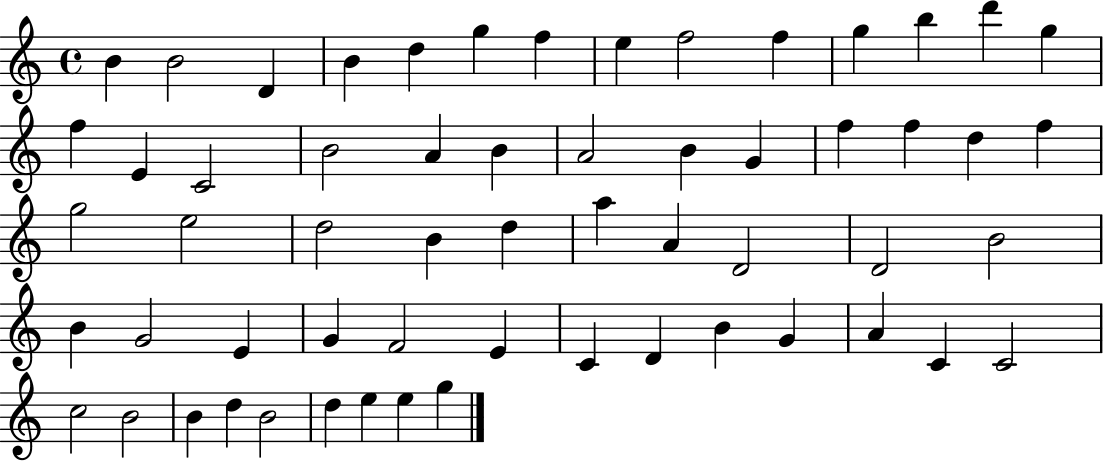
X:1
T:
M:C
L:1/8
K:C
B2 B4 D2 | B2 d2 g2 f2 | e2 f4 f2 | g2 b2 d'2 g2 |
f2 E2 C4 | B4 A2 B2 | A4 B2 G2 | f2 f2 d2 f2 |
g4 e4 | d4 B2 d2 | a2 A2 D4 | D4 B4 |
B2 G4 E2 | G2 F4 E2 | C2 D2 B2 G2 | A2 C2 C4 |
c4 B4 | B2 d2 B4 | d2 e2 e2 g2 |]